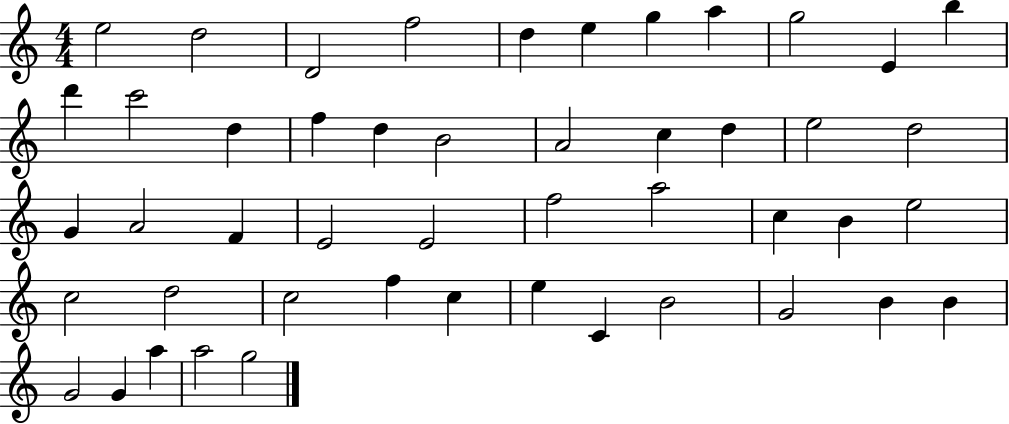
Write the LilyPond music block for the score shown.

{
  \clef treble
  \numericTimeSignature
  \time 4/4
  \key c \major
  e''2 d''2 | d'2 f''2 | d''4 e''4 g''4 a''4 | g''2 e'4 b''4 | \break d'''4 c'''2 d''4 | f''4 d''4 b'2 | a'2 c''4 d''4 | e''2 d''2 | \break g'4 a'2 f'4 | e'2 e'2 | f''2 a''2 | c''4 b'4 e''2 | \break c''2 d''2 | c''2 f''4 c''4 | e''4 c'4 b'2 | g'2 b'4 b'4 | \break g'2 g'4 a''4 | a''2 g''2 | \bar "|."
}